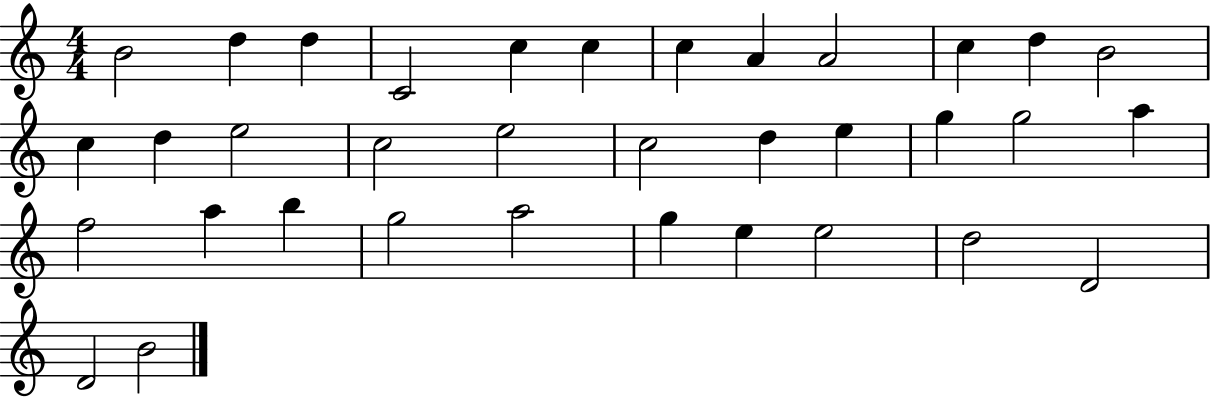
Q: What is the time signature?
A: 4/4